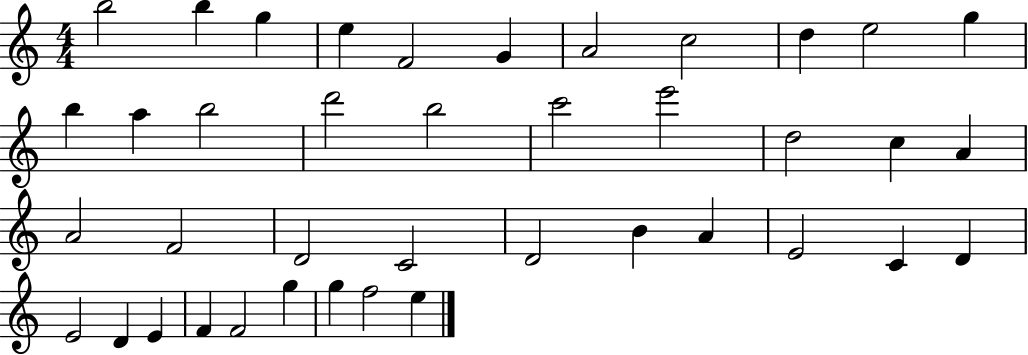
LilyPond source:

{
  \clef treble
  \numericTimeSignature
  \time 4/4
  \key c \major
  b''2 b''4 g''4 | e''4 f'2 g'4 | a'2 c''2 | d''4 e''2 g''4 | \break b''4 a''4 b''2 | d'''2 b''2 | c'''2 e'''2 | d''2 c''4 a'4 | \break a'2 f'2 | d'2 c'2 | d'2 b'4 a'4 | e'2 c'4 d'4 | \break e'2 d'4 e'4 | f'4 f'2 g''4 | g''4 f''2 e''4 | \bar "|."
}